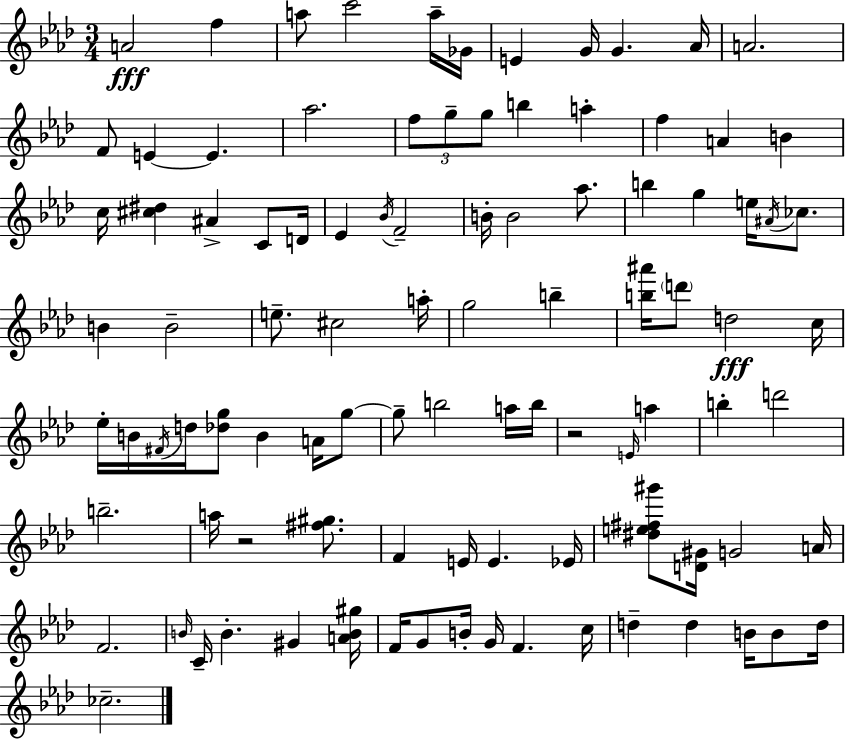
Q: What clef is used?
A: treble